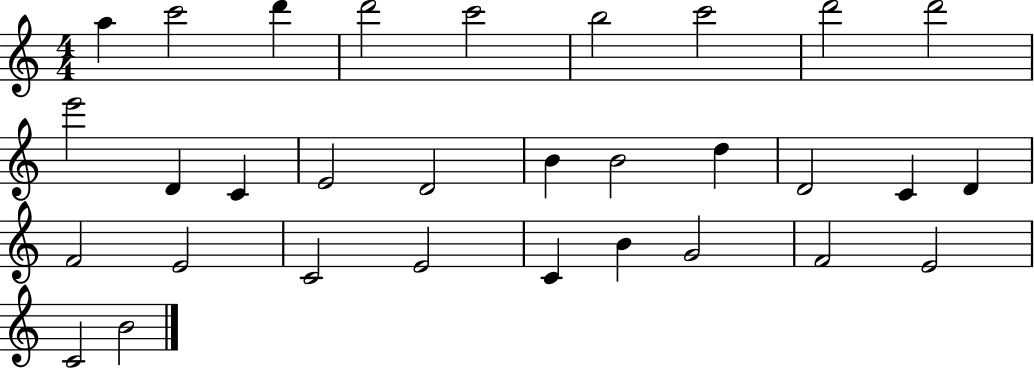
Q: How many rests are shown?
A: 0